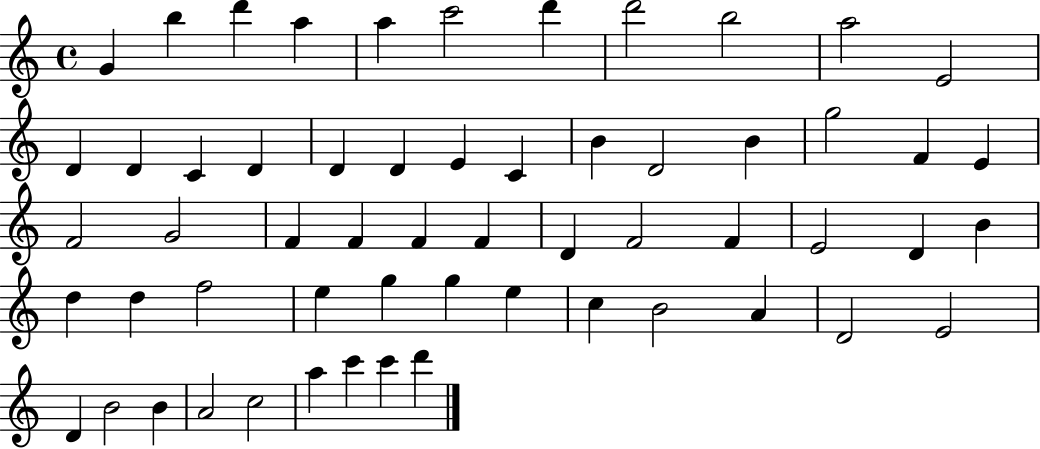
G4/q B5/q D6/q A5/q A5/q C6/h D6/q D6/h B5/h A5/h E4/h D4/q D4/q C4/q D4/q D4/q D4/q E4/q C4/q B4/q D4/h B4/q G5/h F4/q E4/q F4/h G4/h F4/q F4/q F4/q F4/q D4/q F4/h F4/q E4/h D4/q B4/q D5/q D5/q F5/h E5/q G5/q G5/q E5/q C5/q B4/h A4/q D4/h E4/h D4/q B4/h B4/q A4/h C5/h A5/q C6/q C6/q D6/q